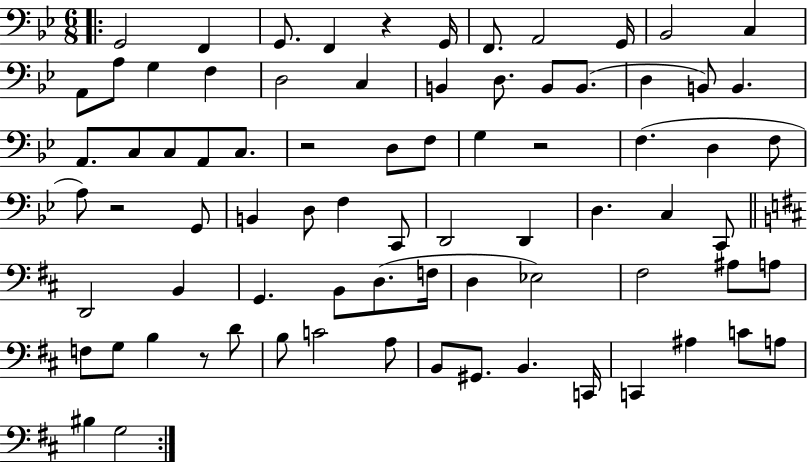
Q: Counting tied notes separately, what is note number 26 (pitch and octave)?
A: C3